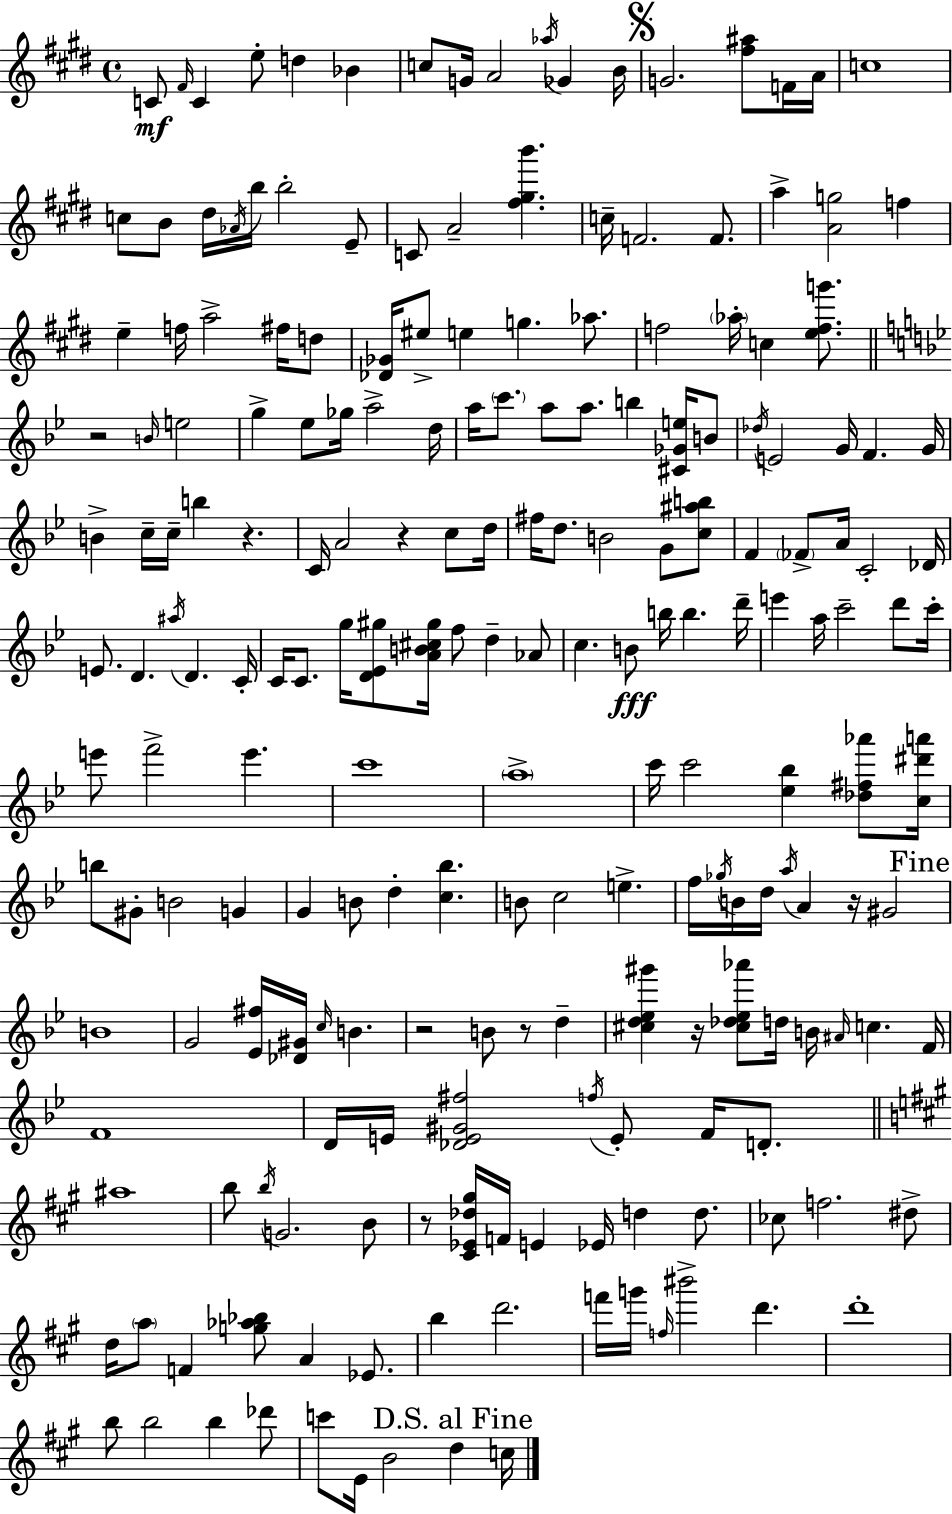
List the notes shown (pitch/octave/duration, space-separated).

C4/e {F#4/s} C4/q E5/e D5/q Bb4/q C5/e G4/s A4/h {Ab5/s} Gb4/q B4/s G4/h. [F#5,A#5]/e F4/s A4/s C5/w C5/e B4/e D#5/s {Ab4/s} B5/s B5/h E4/e C4/e A4/h [F#5,G#5,B6]/q. C5/s F4/h. F4/e. A5/q [A4,G5]/h F5/q E5/q F5/s A5/h F#5/s D5/e [Db4,Gb4]/s E#5/e E5/q G5/q. Ab5/e. F5/h Ab5/s C5/q [E5,F5,G6]/e. R/h {B4/s} E5/h G5/q Eb5/e Gb5/s A5/h D5/s A5/s C6/e. A5/e A5/e. B5/q [C#4,Gb4,E5]/s B4/e {Db5/s} E4/h G4/s F4/q. G4/s B4/q C5/s C5/s B5/q R/q. C4/s A4/h R/q C5/e D5/s F#5/s D5/e. B4/h G4/e [C5,A#5,B5]/e F4/q Fb4/e A4/s C4/h Db4/s E4/e. D4/q. {A#5/s} D4/q. C4/s C4/s C4/e. G5/s [D4,Eb4,G#5]/e [A4,B4,C#5,G#5]/s F5/e D5/q Ab4/e C5/q. B4/e B5/s B5/q. D6/s E6/q A5/s C6/h D6/e C6/s E6/e F6/h E6/q. C6/w A5/w C6/s C6/h [Eb5,Bb5]/q [Db5,F#5,Ab6]/e [C5,D#6,A6]/s B5/e G#4/e B4/h G4/q G4/q B4/e D5/q [C5,Bb5]/q. B4/e C5/h E5/q. F5/s {Gb5/s} B4/s D5/s {A5/s} A4/q R/s G#4/h B4/w G4/h [Eb4,F#5]/s [Db4,G#4]/s {C5/s} B4/q. R/h B4/e R/e D5/q [C#5,D5,Eb5,G#6]/q R/s [C#5,Db5,Eb5,Ab6]/e D5/s B4/s {A#4/s} C5/q. F4/s F4/w D4/s E4/s [Db4,E4,G#4,F#5]/h {F5/s} E4/e F4/s D4/e. A#5/w B5/e {B5/s} G4/h. B4/e R/e [C#4,Eb4,Db5,G#5]/s F4/s E4/q Eb4/s D5/q D5/e. Cb5/e F5/h. D#5/e D5/s A5/e F4/q [G5,Ab5,Bb5]/e A4/q Eb4/e. B5/q D6/h. F6/s G6/s {F5/s} B#6/h D6/q. D6/w B5/e B5/h B5/q Db6/e C6/e E4/s B4/h D5/q C5/s